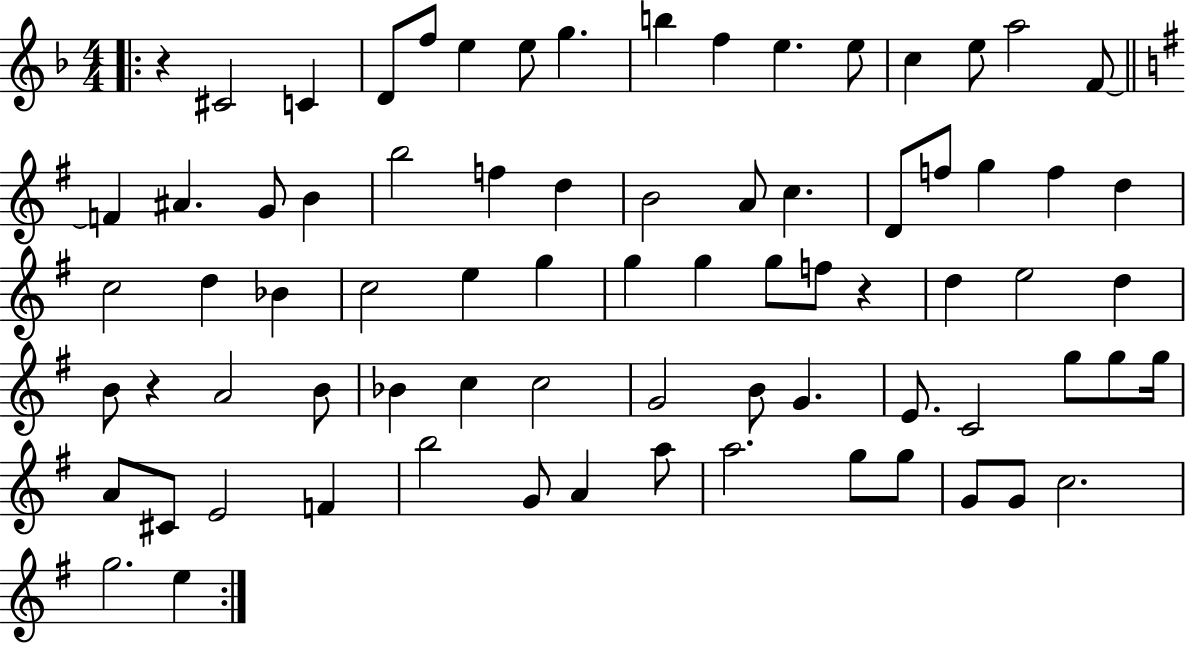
R/q C#4/h C4/q D4/e F5/e E5/q E5/e G5/q. B5/q F5/q E5/q. E5/e C5/q E5/e A5/h F4/e F4/q A#4/q. G4/e B4/q B5/h F5/q D5/q B4/h A4/e C5/q. D4/e F5/e G5/q F5/q D5/q C5/h D5/q Bb4/q C5/h E5/q G5/q G5/q G5/q G5/e F5/e R/q D5/q E5/h D5/q B4/e R/q A4/h B4/e Bb4/q C5/q C5/h G4/h B4/e G4/q. E4/e. C4/h G5/e G5/e G5/s A4/e C#4/e E4/h F4/q B5/h G4/e A4/q A5/e A5/h. G5/e G5/e G4/e G4/e C5/h. G5/h. E5/q